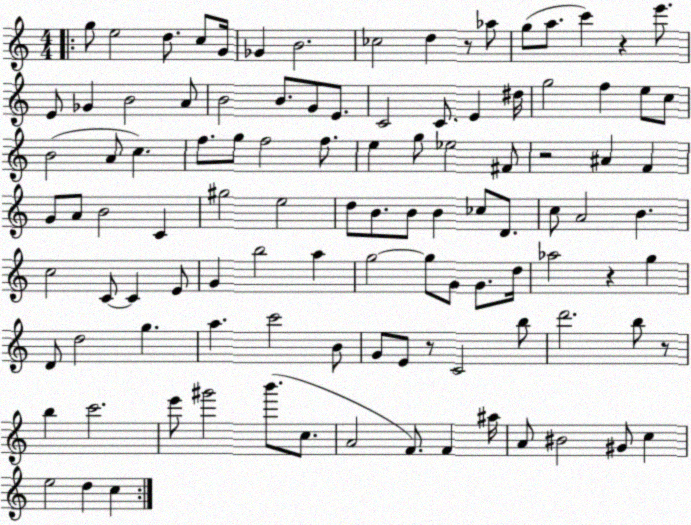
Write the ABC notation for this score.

X:1
T:
M:4/4
L:1/8
K:C
|: g e4 d3/2 c G/2 | _G2 B6 | _c4 d2 z _a | (g a3/2 c'2) z2 e'3/2 |
E _G2 B4 A | B4 B3/2 G E3/2 | C4 C3/2 E2 ^d/2 | g4 f2 e c |
(B4 A c3) | f3/2 g f4 f3/2 | e2 g _e4 ^F | z4 ^A2 F2 |
G A B4 C2 | ^g4 e4 | d B3/2 B B2 _c D3/2 | c A4 B3 |
c4 C- C2 E | G2 b4 a2 | g4- g G G3/2 d/2 | _a4 z2 g2 |
D d4 g3 | a3 c'4 B | G E z C4 b | d'6 b z |
b2 c'6 | e' ^g'4 (b'3/2 c3/2 | A4 F3/2) F2 ^a/2 | A ^B4 ^G c2 |
e4 d2 c2 :|